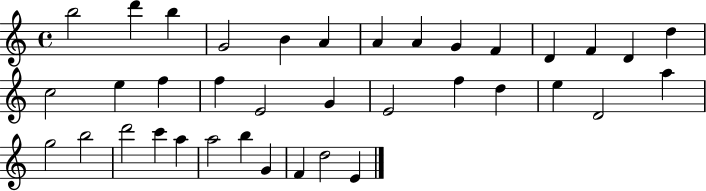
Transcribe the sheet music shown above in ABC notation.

X:1
T:
M:C
L:1/8
K:C
b4 d'2 b2 | G4 B2 A2 | A2 A2 G2 F2 | D2 F2 D2 d2 |
c4 e2 f2 | f2 E4 G2 | E4 f2 d2 | e2 D4 a2 |
g4 b4 | d'4 c'2 a2 | a4 b2 G2 | F2 d4 E2 |]